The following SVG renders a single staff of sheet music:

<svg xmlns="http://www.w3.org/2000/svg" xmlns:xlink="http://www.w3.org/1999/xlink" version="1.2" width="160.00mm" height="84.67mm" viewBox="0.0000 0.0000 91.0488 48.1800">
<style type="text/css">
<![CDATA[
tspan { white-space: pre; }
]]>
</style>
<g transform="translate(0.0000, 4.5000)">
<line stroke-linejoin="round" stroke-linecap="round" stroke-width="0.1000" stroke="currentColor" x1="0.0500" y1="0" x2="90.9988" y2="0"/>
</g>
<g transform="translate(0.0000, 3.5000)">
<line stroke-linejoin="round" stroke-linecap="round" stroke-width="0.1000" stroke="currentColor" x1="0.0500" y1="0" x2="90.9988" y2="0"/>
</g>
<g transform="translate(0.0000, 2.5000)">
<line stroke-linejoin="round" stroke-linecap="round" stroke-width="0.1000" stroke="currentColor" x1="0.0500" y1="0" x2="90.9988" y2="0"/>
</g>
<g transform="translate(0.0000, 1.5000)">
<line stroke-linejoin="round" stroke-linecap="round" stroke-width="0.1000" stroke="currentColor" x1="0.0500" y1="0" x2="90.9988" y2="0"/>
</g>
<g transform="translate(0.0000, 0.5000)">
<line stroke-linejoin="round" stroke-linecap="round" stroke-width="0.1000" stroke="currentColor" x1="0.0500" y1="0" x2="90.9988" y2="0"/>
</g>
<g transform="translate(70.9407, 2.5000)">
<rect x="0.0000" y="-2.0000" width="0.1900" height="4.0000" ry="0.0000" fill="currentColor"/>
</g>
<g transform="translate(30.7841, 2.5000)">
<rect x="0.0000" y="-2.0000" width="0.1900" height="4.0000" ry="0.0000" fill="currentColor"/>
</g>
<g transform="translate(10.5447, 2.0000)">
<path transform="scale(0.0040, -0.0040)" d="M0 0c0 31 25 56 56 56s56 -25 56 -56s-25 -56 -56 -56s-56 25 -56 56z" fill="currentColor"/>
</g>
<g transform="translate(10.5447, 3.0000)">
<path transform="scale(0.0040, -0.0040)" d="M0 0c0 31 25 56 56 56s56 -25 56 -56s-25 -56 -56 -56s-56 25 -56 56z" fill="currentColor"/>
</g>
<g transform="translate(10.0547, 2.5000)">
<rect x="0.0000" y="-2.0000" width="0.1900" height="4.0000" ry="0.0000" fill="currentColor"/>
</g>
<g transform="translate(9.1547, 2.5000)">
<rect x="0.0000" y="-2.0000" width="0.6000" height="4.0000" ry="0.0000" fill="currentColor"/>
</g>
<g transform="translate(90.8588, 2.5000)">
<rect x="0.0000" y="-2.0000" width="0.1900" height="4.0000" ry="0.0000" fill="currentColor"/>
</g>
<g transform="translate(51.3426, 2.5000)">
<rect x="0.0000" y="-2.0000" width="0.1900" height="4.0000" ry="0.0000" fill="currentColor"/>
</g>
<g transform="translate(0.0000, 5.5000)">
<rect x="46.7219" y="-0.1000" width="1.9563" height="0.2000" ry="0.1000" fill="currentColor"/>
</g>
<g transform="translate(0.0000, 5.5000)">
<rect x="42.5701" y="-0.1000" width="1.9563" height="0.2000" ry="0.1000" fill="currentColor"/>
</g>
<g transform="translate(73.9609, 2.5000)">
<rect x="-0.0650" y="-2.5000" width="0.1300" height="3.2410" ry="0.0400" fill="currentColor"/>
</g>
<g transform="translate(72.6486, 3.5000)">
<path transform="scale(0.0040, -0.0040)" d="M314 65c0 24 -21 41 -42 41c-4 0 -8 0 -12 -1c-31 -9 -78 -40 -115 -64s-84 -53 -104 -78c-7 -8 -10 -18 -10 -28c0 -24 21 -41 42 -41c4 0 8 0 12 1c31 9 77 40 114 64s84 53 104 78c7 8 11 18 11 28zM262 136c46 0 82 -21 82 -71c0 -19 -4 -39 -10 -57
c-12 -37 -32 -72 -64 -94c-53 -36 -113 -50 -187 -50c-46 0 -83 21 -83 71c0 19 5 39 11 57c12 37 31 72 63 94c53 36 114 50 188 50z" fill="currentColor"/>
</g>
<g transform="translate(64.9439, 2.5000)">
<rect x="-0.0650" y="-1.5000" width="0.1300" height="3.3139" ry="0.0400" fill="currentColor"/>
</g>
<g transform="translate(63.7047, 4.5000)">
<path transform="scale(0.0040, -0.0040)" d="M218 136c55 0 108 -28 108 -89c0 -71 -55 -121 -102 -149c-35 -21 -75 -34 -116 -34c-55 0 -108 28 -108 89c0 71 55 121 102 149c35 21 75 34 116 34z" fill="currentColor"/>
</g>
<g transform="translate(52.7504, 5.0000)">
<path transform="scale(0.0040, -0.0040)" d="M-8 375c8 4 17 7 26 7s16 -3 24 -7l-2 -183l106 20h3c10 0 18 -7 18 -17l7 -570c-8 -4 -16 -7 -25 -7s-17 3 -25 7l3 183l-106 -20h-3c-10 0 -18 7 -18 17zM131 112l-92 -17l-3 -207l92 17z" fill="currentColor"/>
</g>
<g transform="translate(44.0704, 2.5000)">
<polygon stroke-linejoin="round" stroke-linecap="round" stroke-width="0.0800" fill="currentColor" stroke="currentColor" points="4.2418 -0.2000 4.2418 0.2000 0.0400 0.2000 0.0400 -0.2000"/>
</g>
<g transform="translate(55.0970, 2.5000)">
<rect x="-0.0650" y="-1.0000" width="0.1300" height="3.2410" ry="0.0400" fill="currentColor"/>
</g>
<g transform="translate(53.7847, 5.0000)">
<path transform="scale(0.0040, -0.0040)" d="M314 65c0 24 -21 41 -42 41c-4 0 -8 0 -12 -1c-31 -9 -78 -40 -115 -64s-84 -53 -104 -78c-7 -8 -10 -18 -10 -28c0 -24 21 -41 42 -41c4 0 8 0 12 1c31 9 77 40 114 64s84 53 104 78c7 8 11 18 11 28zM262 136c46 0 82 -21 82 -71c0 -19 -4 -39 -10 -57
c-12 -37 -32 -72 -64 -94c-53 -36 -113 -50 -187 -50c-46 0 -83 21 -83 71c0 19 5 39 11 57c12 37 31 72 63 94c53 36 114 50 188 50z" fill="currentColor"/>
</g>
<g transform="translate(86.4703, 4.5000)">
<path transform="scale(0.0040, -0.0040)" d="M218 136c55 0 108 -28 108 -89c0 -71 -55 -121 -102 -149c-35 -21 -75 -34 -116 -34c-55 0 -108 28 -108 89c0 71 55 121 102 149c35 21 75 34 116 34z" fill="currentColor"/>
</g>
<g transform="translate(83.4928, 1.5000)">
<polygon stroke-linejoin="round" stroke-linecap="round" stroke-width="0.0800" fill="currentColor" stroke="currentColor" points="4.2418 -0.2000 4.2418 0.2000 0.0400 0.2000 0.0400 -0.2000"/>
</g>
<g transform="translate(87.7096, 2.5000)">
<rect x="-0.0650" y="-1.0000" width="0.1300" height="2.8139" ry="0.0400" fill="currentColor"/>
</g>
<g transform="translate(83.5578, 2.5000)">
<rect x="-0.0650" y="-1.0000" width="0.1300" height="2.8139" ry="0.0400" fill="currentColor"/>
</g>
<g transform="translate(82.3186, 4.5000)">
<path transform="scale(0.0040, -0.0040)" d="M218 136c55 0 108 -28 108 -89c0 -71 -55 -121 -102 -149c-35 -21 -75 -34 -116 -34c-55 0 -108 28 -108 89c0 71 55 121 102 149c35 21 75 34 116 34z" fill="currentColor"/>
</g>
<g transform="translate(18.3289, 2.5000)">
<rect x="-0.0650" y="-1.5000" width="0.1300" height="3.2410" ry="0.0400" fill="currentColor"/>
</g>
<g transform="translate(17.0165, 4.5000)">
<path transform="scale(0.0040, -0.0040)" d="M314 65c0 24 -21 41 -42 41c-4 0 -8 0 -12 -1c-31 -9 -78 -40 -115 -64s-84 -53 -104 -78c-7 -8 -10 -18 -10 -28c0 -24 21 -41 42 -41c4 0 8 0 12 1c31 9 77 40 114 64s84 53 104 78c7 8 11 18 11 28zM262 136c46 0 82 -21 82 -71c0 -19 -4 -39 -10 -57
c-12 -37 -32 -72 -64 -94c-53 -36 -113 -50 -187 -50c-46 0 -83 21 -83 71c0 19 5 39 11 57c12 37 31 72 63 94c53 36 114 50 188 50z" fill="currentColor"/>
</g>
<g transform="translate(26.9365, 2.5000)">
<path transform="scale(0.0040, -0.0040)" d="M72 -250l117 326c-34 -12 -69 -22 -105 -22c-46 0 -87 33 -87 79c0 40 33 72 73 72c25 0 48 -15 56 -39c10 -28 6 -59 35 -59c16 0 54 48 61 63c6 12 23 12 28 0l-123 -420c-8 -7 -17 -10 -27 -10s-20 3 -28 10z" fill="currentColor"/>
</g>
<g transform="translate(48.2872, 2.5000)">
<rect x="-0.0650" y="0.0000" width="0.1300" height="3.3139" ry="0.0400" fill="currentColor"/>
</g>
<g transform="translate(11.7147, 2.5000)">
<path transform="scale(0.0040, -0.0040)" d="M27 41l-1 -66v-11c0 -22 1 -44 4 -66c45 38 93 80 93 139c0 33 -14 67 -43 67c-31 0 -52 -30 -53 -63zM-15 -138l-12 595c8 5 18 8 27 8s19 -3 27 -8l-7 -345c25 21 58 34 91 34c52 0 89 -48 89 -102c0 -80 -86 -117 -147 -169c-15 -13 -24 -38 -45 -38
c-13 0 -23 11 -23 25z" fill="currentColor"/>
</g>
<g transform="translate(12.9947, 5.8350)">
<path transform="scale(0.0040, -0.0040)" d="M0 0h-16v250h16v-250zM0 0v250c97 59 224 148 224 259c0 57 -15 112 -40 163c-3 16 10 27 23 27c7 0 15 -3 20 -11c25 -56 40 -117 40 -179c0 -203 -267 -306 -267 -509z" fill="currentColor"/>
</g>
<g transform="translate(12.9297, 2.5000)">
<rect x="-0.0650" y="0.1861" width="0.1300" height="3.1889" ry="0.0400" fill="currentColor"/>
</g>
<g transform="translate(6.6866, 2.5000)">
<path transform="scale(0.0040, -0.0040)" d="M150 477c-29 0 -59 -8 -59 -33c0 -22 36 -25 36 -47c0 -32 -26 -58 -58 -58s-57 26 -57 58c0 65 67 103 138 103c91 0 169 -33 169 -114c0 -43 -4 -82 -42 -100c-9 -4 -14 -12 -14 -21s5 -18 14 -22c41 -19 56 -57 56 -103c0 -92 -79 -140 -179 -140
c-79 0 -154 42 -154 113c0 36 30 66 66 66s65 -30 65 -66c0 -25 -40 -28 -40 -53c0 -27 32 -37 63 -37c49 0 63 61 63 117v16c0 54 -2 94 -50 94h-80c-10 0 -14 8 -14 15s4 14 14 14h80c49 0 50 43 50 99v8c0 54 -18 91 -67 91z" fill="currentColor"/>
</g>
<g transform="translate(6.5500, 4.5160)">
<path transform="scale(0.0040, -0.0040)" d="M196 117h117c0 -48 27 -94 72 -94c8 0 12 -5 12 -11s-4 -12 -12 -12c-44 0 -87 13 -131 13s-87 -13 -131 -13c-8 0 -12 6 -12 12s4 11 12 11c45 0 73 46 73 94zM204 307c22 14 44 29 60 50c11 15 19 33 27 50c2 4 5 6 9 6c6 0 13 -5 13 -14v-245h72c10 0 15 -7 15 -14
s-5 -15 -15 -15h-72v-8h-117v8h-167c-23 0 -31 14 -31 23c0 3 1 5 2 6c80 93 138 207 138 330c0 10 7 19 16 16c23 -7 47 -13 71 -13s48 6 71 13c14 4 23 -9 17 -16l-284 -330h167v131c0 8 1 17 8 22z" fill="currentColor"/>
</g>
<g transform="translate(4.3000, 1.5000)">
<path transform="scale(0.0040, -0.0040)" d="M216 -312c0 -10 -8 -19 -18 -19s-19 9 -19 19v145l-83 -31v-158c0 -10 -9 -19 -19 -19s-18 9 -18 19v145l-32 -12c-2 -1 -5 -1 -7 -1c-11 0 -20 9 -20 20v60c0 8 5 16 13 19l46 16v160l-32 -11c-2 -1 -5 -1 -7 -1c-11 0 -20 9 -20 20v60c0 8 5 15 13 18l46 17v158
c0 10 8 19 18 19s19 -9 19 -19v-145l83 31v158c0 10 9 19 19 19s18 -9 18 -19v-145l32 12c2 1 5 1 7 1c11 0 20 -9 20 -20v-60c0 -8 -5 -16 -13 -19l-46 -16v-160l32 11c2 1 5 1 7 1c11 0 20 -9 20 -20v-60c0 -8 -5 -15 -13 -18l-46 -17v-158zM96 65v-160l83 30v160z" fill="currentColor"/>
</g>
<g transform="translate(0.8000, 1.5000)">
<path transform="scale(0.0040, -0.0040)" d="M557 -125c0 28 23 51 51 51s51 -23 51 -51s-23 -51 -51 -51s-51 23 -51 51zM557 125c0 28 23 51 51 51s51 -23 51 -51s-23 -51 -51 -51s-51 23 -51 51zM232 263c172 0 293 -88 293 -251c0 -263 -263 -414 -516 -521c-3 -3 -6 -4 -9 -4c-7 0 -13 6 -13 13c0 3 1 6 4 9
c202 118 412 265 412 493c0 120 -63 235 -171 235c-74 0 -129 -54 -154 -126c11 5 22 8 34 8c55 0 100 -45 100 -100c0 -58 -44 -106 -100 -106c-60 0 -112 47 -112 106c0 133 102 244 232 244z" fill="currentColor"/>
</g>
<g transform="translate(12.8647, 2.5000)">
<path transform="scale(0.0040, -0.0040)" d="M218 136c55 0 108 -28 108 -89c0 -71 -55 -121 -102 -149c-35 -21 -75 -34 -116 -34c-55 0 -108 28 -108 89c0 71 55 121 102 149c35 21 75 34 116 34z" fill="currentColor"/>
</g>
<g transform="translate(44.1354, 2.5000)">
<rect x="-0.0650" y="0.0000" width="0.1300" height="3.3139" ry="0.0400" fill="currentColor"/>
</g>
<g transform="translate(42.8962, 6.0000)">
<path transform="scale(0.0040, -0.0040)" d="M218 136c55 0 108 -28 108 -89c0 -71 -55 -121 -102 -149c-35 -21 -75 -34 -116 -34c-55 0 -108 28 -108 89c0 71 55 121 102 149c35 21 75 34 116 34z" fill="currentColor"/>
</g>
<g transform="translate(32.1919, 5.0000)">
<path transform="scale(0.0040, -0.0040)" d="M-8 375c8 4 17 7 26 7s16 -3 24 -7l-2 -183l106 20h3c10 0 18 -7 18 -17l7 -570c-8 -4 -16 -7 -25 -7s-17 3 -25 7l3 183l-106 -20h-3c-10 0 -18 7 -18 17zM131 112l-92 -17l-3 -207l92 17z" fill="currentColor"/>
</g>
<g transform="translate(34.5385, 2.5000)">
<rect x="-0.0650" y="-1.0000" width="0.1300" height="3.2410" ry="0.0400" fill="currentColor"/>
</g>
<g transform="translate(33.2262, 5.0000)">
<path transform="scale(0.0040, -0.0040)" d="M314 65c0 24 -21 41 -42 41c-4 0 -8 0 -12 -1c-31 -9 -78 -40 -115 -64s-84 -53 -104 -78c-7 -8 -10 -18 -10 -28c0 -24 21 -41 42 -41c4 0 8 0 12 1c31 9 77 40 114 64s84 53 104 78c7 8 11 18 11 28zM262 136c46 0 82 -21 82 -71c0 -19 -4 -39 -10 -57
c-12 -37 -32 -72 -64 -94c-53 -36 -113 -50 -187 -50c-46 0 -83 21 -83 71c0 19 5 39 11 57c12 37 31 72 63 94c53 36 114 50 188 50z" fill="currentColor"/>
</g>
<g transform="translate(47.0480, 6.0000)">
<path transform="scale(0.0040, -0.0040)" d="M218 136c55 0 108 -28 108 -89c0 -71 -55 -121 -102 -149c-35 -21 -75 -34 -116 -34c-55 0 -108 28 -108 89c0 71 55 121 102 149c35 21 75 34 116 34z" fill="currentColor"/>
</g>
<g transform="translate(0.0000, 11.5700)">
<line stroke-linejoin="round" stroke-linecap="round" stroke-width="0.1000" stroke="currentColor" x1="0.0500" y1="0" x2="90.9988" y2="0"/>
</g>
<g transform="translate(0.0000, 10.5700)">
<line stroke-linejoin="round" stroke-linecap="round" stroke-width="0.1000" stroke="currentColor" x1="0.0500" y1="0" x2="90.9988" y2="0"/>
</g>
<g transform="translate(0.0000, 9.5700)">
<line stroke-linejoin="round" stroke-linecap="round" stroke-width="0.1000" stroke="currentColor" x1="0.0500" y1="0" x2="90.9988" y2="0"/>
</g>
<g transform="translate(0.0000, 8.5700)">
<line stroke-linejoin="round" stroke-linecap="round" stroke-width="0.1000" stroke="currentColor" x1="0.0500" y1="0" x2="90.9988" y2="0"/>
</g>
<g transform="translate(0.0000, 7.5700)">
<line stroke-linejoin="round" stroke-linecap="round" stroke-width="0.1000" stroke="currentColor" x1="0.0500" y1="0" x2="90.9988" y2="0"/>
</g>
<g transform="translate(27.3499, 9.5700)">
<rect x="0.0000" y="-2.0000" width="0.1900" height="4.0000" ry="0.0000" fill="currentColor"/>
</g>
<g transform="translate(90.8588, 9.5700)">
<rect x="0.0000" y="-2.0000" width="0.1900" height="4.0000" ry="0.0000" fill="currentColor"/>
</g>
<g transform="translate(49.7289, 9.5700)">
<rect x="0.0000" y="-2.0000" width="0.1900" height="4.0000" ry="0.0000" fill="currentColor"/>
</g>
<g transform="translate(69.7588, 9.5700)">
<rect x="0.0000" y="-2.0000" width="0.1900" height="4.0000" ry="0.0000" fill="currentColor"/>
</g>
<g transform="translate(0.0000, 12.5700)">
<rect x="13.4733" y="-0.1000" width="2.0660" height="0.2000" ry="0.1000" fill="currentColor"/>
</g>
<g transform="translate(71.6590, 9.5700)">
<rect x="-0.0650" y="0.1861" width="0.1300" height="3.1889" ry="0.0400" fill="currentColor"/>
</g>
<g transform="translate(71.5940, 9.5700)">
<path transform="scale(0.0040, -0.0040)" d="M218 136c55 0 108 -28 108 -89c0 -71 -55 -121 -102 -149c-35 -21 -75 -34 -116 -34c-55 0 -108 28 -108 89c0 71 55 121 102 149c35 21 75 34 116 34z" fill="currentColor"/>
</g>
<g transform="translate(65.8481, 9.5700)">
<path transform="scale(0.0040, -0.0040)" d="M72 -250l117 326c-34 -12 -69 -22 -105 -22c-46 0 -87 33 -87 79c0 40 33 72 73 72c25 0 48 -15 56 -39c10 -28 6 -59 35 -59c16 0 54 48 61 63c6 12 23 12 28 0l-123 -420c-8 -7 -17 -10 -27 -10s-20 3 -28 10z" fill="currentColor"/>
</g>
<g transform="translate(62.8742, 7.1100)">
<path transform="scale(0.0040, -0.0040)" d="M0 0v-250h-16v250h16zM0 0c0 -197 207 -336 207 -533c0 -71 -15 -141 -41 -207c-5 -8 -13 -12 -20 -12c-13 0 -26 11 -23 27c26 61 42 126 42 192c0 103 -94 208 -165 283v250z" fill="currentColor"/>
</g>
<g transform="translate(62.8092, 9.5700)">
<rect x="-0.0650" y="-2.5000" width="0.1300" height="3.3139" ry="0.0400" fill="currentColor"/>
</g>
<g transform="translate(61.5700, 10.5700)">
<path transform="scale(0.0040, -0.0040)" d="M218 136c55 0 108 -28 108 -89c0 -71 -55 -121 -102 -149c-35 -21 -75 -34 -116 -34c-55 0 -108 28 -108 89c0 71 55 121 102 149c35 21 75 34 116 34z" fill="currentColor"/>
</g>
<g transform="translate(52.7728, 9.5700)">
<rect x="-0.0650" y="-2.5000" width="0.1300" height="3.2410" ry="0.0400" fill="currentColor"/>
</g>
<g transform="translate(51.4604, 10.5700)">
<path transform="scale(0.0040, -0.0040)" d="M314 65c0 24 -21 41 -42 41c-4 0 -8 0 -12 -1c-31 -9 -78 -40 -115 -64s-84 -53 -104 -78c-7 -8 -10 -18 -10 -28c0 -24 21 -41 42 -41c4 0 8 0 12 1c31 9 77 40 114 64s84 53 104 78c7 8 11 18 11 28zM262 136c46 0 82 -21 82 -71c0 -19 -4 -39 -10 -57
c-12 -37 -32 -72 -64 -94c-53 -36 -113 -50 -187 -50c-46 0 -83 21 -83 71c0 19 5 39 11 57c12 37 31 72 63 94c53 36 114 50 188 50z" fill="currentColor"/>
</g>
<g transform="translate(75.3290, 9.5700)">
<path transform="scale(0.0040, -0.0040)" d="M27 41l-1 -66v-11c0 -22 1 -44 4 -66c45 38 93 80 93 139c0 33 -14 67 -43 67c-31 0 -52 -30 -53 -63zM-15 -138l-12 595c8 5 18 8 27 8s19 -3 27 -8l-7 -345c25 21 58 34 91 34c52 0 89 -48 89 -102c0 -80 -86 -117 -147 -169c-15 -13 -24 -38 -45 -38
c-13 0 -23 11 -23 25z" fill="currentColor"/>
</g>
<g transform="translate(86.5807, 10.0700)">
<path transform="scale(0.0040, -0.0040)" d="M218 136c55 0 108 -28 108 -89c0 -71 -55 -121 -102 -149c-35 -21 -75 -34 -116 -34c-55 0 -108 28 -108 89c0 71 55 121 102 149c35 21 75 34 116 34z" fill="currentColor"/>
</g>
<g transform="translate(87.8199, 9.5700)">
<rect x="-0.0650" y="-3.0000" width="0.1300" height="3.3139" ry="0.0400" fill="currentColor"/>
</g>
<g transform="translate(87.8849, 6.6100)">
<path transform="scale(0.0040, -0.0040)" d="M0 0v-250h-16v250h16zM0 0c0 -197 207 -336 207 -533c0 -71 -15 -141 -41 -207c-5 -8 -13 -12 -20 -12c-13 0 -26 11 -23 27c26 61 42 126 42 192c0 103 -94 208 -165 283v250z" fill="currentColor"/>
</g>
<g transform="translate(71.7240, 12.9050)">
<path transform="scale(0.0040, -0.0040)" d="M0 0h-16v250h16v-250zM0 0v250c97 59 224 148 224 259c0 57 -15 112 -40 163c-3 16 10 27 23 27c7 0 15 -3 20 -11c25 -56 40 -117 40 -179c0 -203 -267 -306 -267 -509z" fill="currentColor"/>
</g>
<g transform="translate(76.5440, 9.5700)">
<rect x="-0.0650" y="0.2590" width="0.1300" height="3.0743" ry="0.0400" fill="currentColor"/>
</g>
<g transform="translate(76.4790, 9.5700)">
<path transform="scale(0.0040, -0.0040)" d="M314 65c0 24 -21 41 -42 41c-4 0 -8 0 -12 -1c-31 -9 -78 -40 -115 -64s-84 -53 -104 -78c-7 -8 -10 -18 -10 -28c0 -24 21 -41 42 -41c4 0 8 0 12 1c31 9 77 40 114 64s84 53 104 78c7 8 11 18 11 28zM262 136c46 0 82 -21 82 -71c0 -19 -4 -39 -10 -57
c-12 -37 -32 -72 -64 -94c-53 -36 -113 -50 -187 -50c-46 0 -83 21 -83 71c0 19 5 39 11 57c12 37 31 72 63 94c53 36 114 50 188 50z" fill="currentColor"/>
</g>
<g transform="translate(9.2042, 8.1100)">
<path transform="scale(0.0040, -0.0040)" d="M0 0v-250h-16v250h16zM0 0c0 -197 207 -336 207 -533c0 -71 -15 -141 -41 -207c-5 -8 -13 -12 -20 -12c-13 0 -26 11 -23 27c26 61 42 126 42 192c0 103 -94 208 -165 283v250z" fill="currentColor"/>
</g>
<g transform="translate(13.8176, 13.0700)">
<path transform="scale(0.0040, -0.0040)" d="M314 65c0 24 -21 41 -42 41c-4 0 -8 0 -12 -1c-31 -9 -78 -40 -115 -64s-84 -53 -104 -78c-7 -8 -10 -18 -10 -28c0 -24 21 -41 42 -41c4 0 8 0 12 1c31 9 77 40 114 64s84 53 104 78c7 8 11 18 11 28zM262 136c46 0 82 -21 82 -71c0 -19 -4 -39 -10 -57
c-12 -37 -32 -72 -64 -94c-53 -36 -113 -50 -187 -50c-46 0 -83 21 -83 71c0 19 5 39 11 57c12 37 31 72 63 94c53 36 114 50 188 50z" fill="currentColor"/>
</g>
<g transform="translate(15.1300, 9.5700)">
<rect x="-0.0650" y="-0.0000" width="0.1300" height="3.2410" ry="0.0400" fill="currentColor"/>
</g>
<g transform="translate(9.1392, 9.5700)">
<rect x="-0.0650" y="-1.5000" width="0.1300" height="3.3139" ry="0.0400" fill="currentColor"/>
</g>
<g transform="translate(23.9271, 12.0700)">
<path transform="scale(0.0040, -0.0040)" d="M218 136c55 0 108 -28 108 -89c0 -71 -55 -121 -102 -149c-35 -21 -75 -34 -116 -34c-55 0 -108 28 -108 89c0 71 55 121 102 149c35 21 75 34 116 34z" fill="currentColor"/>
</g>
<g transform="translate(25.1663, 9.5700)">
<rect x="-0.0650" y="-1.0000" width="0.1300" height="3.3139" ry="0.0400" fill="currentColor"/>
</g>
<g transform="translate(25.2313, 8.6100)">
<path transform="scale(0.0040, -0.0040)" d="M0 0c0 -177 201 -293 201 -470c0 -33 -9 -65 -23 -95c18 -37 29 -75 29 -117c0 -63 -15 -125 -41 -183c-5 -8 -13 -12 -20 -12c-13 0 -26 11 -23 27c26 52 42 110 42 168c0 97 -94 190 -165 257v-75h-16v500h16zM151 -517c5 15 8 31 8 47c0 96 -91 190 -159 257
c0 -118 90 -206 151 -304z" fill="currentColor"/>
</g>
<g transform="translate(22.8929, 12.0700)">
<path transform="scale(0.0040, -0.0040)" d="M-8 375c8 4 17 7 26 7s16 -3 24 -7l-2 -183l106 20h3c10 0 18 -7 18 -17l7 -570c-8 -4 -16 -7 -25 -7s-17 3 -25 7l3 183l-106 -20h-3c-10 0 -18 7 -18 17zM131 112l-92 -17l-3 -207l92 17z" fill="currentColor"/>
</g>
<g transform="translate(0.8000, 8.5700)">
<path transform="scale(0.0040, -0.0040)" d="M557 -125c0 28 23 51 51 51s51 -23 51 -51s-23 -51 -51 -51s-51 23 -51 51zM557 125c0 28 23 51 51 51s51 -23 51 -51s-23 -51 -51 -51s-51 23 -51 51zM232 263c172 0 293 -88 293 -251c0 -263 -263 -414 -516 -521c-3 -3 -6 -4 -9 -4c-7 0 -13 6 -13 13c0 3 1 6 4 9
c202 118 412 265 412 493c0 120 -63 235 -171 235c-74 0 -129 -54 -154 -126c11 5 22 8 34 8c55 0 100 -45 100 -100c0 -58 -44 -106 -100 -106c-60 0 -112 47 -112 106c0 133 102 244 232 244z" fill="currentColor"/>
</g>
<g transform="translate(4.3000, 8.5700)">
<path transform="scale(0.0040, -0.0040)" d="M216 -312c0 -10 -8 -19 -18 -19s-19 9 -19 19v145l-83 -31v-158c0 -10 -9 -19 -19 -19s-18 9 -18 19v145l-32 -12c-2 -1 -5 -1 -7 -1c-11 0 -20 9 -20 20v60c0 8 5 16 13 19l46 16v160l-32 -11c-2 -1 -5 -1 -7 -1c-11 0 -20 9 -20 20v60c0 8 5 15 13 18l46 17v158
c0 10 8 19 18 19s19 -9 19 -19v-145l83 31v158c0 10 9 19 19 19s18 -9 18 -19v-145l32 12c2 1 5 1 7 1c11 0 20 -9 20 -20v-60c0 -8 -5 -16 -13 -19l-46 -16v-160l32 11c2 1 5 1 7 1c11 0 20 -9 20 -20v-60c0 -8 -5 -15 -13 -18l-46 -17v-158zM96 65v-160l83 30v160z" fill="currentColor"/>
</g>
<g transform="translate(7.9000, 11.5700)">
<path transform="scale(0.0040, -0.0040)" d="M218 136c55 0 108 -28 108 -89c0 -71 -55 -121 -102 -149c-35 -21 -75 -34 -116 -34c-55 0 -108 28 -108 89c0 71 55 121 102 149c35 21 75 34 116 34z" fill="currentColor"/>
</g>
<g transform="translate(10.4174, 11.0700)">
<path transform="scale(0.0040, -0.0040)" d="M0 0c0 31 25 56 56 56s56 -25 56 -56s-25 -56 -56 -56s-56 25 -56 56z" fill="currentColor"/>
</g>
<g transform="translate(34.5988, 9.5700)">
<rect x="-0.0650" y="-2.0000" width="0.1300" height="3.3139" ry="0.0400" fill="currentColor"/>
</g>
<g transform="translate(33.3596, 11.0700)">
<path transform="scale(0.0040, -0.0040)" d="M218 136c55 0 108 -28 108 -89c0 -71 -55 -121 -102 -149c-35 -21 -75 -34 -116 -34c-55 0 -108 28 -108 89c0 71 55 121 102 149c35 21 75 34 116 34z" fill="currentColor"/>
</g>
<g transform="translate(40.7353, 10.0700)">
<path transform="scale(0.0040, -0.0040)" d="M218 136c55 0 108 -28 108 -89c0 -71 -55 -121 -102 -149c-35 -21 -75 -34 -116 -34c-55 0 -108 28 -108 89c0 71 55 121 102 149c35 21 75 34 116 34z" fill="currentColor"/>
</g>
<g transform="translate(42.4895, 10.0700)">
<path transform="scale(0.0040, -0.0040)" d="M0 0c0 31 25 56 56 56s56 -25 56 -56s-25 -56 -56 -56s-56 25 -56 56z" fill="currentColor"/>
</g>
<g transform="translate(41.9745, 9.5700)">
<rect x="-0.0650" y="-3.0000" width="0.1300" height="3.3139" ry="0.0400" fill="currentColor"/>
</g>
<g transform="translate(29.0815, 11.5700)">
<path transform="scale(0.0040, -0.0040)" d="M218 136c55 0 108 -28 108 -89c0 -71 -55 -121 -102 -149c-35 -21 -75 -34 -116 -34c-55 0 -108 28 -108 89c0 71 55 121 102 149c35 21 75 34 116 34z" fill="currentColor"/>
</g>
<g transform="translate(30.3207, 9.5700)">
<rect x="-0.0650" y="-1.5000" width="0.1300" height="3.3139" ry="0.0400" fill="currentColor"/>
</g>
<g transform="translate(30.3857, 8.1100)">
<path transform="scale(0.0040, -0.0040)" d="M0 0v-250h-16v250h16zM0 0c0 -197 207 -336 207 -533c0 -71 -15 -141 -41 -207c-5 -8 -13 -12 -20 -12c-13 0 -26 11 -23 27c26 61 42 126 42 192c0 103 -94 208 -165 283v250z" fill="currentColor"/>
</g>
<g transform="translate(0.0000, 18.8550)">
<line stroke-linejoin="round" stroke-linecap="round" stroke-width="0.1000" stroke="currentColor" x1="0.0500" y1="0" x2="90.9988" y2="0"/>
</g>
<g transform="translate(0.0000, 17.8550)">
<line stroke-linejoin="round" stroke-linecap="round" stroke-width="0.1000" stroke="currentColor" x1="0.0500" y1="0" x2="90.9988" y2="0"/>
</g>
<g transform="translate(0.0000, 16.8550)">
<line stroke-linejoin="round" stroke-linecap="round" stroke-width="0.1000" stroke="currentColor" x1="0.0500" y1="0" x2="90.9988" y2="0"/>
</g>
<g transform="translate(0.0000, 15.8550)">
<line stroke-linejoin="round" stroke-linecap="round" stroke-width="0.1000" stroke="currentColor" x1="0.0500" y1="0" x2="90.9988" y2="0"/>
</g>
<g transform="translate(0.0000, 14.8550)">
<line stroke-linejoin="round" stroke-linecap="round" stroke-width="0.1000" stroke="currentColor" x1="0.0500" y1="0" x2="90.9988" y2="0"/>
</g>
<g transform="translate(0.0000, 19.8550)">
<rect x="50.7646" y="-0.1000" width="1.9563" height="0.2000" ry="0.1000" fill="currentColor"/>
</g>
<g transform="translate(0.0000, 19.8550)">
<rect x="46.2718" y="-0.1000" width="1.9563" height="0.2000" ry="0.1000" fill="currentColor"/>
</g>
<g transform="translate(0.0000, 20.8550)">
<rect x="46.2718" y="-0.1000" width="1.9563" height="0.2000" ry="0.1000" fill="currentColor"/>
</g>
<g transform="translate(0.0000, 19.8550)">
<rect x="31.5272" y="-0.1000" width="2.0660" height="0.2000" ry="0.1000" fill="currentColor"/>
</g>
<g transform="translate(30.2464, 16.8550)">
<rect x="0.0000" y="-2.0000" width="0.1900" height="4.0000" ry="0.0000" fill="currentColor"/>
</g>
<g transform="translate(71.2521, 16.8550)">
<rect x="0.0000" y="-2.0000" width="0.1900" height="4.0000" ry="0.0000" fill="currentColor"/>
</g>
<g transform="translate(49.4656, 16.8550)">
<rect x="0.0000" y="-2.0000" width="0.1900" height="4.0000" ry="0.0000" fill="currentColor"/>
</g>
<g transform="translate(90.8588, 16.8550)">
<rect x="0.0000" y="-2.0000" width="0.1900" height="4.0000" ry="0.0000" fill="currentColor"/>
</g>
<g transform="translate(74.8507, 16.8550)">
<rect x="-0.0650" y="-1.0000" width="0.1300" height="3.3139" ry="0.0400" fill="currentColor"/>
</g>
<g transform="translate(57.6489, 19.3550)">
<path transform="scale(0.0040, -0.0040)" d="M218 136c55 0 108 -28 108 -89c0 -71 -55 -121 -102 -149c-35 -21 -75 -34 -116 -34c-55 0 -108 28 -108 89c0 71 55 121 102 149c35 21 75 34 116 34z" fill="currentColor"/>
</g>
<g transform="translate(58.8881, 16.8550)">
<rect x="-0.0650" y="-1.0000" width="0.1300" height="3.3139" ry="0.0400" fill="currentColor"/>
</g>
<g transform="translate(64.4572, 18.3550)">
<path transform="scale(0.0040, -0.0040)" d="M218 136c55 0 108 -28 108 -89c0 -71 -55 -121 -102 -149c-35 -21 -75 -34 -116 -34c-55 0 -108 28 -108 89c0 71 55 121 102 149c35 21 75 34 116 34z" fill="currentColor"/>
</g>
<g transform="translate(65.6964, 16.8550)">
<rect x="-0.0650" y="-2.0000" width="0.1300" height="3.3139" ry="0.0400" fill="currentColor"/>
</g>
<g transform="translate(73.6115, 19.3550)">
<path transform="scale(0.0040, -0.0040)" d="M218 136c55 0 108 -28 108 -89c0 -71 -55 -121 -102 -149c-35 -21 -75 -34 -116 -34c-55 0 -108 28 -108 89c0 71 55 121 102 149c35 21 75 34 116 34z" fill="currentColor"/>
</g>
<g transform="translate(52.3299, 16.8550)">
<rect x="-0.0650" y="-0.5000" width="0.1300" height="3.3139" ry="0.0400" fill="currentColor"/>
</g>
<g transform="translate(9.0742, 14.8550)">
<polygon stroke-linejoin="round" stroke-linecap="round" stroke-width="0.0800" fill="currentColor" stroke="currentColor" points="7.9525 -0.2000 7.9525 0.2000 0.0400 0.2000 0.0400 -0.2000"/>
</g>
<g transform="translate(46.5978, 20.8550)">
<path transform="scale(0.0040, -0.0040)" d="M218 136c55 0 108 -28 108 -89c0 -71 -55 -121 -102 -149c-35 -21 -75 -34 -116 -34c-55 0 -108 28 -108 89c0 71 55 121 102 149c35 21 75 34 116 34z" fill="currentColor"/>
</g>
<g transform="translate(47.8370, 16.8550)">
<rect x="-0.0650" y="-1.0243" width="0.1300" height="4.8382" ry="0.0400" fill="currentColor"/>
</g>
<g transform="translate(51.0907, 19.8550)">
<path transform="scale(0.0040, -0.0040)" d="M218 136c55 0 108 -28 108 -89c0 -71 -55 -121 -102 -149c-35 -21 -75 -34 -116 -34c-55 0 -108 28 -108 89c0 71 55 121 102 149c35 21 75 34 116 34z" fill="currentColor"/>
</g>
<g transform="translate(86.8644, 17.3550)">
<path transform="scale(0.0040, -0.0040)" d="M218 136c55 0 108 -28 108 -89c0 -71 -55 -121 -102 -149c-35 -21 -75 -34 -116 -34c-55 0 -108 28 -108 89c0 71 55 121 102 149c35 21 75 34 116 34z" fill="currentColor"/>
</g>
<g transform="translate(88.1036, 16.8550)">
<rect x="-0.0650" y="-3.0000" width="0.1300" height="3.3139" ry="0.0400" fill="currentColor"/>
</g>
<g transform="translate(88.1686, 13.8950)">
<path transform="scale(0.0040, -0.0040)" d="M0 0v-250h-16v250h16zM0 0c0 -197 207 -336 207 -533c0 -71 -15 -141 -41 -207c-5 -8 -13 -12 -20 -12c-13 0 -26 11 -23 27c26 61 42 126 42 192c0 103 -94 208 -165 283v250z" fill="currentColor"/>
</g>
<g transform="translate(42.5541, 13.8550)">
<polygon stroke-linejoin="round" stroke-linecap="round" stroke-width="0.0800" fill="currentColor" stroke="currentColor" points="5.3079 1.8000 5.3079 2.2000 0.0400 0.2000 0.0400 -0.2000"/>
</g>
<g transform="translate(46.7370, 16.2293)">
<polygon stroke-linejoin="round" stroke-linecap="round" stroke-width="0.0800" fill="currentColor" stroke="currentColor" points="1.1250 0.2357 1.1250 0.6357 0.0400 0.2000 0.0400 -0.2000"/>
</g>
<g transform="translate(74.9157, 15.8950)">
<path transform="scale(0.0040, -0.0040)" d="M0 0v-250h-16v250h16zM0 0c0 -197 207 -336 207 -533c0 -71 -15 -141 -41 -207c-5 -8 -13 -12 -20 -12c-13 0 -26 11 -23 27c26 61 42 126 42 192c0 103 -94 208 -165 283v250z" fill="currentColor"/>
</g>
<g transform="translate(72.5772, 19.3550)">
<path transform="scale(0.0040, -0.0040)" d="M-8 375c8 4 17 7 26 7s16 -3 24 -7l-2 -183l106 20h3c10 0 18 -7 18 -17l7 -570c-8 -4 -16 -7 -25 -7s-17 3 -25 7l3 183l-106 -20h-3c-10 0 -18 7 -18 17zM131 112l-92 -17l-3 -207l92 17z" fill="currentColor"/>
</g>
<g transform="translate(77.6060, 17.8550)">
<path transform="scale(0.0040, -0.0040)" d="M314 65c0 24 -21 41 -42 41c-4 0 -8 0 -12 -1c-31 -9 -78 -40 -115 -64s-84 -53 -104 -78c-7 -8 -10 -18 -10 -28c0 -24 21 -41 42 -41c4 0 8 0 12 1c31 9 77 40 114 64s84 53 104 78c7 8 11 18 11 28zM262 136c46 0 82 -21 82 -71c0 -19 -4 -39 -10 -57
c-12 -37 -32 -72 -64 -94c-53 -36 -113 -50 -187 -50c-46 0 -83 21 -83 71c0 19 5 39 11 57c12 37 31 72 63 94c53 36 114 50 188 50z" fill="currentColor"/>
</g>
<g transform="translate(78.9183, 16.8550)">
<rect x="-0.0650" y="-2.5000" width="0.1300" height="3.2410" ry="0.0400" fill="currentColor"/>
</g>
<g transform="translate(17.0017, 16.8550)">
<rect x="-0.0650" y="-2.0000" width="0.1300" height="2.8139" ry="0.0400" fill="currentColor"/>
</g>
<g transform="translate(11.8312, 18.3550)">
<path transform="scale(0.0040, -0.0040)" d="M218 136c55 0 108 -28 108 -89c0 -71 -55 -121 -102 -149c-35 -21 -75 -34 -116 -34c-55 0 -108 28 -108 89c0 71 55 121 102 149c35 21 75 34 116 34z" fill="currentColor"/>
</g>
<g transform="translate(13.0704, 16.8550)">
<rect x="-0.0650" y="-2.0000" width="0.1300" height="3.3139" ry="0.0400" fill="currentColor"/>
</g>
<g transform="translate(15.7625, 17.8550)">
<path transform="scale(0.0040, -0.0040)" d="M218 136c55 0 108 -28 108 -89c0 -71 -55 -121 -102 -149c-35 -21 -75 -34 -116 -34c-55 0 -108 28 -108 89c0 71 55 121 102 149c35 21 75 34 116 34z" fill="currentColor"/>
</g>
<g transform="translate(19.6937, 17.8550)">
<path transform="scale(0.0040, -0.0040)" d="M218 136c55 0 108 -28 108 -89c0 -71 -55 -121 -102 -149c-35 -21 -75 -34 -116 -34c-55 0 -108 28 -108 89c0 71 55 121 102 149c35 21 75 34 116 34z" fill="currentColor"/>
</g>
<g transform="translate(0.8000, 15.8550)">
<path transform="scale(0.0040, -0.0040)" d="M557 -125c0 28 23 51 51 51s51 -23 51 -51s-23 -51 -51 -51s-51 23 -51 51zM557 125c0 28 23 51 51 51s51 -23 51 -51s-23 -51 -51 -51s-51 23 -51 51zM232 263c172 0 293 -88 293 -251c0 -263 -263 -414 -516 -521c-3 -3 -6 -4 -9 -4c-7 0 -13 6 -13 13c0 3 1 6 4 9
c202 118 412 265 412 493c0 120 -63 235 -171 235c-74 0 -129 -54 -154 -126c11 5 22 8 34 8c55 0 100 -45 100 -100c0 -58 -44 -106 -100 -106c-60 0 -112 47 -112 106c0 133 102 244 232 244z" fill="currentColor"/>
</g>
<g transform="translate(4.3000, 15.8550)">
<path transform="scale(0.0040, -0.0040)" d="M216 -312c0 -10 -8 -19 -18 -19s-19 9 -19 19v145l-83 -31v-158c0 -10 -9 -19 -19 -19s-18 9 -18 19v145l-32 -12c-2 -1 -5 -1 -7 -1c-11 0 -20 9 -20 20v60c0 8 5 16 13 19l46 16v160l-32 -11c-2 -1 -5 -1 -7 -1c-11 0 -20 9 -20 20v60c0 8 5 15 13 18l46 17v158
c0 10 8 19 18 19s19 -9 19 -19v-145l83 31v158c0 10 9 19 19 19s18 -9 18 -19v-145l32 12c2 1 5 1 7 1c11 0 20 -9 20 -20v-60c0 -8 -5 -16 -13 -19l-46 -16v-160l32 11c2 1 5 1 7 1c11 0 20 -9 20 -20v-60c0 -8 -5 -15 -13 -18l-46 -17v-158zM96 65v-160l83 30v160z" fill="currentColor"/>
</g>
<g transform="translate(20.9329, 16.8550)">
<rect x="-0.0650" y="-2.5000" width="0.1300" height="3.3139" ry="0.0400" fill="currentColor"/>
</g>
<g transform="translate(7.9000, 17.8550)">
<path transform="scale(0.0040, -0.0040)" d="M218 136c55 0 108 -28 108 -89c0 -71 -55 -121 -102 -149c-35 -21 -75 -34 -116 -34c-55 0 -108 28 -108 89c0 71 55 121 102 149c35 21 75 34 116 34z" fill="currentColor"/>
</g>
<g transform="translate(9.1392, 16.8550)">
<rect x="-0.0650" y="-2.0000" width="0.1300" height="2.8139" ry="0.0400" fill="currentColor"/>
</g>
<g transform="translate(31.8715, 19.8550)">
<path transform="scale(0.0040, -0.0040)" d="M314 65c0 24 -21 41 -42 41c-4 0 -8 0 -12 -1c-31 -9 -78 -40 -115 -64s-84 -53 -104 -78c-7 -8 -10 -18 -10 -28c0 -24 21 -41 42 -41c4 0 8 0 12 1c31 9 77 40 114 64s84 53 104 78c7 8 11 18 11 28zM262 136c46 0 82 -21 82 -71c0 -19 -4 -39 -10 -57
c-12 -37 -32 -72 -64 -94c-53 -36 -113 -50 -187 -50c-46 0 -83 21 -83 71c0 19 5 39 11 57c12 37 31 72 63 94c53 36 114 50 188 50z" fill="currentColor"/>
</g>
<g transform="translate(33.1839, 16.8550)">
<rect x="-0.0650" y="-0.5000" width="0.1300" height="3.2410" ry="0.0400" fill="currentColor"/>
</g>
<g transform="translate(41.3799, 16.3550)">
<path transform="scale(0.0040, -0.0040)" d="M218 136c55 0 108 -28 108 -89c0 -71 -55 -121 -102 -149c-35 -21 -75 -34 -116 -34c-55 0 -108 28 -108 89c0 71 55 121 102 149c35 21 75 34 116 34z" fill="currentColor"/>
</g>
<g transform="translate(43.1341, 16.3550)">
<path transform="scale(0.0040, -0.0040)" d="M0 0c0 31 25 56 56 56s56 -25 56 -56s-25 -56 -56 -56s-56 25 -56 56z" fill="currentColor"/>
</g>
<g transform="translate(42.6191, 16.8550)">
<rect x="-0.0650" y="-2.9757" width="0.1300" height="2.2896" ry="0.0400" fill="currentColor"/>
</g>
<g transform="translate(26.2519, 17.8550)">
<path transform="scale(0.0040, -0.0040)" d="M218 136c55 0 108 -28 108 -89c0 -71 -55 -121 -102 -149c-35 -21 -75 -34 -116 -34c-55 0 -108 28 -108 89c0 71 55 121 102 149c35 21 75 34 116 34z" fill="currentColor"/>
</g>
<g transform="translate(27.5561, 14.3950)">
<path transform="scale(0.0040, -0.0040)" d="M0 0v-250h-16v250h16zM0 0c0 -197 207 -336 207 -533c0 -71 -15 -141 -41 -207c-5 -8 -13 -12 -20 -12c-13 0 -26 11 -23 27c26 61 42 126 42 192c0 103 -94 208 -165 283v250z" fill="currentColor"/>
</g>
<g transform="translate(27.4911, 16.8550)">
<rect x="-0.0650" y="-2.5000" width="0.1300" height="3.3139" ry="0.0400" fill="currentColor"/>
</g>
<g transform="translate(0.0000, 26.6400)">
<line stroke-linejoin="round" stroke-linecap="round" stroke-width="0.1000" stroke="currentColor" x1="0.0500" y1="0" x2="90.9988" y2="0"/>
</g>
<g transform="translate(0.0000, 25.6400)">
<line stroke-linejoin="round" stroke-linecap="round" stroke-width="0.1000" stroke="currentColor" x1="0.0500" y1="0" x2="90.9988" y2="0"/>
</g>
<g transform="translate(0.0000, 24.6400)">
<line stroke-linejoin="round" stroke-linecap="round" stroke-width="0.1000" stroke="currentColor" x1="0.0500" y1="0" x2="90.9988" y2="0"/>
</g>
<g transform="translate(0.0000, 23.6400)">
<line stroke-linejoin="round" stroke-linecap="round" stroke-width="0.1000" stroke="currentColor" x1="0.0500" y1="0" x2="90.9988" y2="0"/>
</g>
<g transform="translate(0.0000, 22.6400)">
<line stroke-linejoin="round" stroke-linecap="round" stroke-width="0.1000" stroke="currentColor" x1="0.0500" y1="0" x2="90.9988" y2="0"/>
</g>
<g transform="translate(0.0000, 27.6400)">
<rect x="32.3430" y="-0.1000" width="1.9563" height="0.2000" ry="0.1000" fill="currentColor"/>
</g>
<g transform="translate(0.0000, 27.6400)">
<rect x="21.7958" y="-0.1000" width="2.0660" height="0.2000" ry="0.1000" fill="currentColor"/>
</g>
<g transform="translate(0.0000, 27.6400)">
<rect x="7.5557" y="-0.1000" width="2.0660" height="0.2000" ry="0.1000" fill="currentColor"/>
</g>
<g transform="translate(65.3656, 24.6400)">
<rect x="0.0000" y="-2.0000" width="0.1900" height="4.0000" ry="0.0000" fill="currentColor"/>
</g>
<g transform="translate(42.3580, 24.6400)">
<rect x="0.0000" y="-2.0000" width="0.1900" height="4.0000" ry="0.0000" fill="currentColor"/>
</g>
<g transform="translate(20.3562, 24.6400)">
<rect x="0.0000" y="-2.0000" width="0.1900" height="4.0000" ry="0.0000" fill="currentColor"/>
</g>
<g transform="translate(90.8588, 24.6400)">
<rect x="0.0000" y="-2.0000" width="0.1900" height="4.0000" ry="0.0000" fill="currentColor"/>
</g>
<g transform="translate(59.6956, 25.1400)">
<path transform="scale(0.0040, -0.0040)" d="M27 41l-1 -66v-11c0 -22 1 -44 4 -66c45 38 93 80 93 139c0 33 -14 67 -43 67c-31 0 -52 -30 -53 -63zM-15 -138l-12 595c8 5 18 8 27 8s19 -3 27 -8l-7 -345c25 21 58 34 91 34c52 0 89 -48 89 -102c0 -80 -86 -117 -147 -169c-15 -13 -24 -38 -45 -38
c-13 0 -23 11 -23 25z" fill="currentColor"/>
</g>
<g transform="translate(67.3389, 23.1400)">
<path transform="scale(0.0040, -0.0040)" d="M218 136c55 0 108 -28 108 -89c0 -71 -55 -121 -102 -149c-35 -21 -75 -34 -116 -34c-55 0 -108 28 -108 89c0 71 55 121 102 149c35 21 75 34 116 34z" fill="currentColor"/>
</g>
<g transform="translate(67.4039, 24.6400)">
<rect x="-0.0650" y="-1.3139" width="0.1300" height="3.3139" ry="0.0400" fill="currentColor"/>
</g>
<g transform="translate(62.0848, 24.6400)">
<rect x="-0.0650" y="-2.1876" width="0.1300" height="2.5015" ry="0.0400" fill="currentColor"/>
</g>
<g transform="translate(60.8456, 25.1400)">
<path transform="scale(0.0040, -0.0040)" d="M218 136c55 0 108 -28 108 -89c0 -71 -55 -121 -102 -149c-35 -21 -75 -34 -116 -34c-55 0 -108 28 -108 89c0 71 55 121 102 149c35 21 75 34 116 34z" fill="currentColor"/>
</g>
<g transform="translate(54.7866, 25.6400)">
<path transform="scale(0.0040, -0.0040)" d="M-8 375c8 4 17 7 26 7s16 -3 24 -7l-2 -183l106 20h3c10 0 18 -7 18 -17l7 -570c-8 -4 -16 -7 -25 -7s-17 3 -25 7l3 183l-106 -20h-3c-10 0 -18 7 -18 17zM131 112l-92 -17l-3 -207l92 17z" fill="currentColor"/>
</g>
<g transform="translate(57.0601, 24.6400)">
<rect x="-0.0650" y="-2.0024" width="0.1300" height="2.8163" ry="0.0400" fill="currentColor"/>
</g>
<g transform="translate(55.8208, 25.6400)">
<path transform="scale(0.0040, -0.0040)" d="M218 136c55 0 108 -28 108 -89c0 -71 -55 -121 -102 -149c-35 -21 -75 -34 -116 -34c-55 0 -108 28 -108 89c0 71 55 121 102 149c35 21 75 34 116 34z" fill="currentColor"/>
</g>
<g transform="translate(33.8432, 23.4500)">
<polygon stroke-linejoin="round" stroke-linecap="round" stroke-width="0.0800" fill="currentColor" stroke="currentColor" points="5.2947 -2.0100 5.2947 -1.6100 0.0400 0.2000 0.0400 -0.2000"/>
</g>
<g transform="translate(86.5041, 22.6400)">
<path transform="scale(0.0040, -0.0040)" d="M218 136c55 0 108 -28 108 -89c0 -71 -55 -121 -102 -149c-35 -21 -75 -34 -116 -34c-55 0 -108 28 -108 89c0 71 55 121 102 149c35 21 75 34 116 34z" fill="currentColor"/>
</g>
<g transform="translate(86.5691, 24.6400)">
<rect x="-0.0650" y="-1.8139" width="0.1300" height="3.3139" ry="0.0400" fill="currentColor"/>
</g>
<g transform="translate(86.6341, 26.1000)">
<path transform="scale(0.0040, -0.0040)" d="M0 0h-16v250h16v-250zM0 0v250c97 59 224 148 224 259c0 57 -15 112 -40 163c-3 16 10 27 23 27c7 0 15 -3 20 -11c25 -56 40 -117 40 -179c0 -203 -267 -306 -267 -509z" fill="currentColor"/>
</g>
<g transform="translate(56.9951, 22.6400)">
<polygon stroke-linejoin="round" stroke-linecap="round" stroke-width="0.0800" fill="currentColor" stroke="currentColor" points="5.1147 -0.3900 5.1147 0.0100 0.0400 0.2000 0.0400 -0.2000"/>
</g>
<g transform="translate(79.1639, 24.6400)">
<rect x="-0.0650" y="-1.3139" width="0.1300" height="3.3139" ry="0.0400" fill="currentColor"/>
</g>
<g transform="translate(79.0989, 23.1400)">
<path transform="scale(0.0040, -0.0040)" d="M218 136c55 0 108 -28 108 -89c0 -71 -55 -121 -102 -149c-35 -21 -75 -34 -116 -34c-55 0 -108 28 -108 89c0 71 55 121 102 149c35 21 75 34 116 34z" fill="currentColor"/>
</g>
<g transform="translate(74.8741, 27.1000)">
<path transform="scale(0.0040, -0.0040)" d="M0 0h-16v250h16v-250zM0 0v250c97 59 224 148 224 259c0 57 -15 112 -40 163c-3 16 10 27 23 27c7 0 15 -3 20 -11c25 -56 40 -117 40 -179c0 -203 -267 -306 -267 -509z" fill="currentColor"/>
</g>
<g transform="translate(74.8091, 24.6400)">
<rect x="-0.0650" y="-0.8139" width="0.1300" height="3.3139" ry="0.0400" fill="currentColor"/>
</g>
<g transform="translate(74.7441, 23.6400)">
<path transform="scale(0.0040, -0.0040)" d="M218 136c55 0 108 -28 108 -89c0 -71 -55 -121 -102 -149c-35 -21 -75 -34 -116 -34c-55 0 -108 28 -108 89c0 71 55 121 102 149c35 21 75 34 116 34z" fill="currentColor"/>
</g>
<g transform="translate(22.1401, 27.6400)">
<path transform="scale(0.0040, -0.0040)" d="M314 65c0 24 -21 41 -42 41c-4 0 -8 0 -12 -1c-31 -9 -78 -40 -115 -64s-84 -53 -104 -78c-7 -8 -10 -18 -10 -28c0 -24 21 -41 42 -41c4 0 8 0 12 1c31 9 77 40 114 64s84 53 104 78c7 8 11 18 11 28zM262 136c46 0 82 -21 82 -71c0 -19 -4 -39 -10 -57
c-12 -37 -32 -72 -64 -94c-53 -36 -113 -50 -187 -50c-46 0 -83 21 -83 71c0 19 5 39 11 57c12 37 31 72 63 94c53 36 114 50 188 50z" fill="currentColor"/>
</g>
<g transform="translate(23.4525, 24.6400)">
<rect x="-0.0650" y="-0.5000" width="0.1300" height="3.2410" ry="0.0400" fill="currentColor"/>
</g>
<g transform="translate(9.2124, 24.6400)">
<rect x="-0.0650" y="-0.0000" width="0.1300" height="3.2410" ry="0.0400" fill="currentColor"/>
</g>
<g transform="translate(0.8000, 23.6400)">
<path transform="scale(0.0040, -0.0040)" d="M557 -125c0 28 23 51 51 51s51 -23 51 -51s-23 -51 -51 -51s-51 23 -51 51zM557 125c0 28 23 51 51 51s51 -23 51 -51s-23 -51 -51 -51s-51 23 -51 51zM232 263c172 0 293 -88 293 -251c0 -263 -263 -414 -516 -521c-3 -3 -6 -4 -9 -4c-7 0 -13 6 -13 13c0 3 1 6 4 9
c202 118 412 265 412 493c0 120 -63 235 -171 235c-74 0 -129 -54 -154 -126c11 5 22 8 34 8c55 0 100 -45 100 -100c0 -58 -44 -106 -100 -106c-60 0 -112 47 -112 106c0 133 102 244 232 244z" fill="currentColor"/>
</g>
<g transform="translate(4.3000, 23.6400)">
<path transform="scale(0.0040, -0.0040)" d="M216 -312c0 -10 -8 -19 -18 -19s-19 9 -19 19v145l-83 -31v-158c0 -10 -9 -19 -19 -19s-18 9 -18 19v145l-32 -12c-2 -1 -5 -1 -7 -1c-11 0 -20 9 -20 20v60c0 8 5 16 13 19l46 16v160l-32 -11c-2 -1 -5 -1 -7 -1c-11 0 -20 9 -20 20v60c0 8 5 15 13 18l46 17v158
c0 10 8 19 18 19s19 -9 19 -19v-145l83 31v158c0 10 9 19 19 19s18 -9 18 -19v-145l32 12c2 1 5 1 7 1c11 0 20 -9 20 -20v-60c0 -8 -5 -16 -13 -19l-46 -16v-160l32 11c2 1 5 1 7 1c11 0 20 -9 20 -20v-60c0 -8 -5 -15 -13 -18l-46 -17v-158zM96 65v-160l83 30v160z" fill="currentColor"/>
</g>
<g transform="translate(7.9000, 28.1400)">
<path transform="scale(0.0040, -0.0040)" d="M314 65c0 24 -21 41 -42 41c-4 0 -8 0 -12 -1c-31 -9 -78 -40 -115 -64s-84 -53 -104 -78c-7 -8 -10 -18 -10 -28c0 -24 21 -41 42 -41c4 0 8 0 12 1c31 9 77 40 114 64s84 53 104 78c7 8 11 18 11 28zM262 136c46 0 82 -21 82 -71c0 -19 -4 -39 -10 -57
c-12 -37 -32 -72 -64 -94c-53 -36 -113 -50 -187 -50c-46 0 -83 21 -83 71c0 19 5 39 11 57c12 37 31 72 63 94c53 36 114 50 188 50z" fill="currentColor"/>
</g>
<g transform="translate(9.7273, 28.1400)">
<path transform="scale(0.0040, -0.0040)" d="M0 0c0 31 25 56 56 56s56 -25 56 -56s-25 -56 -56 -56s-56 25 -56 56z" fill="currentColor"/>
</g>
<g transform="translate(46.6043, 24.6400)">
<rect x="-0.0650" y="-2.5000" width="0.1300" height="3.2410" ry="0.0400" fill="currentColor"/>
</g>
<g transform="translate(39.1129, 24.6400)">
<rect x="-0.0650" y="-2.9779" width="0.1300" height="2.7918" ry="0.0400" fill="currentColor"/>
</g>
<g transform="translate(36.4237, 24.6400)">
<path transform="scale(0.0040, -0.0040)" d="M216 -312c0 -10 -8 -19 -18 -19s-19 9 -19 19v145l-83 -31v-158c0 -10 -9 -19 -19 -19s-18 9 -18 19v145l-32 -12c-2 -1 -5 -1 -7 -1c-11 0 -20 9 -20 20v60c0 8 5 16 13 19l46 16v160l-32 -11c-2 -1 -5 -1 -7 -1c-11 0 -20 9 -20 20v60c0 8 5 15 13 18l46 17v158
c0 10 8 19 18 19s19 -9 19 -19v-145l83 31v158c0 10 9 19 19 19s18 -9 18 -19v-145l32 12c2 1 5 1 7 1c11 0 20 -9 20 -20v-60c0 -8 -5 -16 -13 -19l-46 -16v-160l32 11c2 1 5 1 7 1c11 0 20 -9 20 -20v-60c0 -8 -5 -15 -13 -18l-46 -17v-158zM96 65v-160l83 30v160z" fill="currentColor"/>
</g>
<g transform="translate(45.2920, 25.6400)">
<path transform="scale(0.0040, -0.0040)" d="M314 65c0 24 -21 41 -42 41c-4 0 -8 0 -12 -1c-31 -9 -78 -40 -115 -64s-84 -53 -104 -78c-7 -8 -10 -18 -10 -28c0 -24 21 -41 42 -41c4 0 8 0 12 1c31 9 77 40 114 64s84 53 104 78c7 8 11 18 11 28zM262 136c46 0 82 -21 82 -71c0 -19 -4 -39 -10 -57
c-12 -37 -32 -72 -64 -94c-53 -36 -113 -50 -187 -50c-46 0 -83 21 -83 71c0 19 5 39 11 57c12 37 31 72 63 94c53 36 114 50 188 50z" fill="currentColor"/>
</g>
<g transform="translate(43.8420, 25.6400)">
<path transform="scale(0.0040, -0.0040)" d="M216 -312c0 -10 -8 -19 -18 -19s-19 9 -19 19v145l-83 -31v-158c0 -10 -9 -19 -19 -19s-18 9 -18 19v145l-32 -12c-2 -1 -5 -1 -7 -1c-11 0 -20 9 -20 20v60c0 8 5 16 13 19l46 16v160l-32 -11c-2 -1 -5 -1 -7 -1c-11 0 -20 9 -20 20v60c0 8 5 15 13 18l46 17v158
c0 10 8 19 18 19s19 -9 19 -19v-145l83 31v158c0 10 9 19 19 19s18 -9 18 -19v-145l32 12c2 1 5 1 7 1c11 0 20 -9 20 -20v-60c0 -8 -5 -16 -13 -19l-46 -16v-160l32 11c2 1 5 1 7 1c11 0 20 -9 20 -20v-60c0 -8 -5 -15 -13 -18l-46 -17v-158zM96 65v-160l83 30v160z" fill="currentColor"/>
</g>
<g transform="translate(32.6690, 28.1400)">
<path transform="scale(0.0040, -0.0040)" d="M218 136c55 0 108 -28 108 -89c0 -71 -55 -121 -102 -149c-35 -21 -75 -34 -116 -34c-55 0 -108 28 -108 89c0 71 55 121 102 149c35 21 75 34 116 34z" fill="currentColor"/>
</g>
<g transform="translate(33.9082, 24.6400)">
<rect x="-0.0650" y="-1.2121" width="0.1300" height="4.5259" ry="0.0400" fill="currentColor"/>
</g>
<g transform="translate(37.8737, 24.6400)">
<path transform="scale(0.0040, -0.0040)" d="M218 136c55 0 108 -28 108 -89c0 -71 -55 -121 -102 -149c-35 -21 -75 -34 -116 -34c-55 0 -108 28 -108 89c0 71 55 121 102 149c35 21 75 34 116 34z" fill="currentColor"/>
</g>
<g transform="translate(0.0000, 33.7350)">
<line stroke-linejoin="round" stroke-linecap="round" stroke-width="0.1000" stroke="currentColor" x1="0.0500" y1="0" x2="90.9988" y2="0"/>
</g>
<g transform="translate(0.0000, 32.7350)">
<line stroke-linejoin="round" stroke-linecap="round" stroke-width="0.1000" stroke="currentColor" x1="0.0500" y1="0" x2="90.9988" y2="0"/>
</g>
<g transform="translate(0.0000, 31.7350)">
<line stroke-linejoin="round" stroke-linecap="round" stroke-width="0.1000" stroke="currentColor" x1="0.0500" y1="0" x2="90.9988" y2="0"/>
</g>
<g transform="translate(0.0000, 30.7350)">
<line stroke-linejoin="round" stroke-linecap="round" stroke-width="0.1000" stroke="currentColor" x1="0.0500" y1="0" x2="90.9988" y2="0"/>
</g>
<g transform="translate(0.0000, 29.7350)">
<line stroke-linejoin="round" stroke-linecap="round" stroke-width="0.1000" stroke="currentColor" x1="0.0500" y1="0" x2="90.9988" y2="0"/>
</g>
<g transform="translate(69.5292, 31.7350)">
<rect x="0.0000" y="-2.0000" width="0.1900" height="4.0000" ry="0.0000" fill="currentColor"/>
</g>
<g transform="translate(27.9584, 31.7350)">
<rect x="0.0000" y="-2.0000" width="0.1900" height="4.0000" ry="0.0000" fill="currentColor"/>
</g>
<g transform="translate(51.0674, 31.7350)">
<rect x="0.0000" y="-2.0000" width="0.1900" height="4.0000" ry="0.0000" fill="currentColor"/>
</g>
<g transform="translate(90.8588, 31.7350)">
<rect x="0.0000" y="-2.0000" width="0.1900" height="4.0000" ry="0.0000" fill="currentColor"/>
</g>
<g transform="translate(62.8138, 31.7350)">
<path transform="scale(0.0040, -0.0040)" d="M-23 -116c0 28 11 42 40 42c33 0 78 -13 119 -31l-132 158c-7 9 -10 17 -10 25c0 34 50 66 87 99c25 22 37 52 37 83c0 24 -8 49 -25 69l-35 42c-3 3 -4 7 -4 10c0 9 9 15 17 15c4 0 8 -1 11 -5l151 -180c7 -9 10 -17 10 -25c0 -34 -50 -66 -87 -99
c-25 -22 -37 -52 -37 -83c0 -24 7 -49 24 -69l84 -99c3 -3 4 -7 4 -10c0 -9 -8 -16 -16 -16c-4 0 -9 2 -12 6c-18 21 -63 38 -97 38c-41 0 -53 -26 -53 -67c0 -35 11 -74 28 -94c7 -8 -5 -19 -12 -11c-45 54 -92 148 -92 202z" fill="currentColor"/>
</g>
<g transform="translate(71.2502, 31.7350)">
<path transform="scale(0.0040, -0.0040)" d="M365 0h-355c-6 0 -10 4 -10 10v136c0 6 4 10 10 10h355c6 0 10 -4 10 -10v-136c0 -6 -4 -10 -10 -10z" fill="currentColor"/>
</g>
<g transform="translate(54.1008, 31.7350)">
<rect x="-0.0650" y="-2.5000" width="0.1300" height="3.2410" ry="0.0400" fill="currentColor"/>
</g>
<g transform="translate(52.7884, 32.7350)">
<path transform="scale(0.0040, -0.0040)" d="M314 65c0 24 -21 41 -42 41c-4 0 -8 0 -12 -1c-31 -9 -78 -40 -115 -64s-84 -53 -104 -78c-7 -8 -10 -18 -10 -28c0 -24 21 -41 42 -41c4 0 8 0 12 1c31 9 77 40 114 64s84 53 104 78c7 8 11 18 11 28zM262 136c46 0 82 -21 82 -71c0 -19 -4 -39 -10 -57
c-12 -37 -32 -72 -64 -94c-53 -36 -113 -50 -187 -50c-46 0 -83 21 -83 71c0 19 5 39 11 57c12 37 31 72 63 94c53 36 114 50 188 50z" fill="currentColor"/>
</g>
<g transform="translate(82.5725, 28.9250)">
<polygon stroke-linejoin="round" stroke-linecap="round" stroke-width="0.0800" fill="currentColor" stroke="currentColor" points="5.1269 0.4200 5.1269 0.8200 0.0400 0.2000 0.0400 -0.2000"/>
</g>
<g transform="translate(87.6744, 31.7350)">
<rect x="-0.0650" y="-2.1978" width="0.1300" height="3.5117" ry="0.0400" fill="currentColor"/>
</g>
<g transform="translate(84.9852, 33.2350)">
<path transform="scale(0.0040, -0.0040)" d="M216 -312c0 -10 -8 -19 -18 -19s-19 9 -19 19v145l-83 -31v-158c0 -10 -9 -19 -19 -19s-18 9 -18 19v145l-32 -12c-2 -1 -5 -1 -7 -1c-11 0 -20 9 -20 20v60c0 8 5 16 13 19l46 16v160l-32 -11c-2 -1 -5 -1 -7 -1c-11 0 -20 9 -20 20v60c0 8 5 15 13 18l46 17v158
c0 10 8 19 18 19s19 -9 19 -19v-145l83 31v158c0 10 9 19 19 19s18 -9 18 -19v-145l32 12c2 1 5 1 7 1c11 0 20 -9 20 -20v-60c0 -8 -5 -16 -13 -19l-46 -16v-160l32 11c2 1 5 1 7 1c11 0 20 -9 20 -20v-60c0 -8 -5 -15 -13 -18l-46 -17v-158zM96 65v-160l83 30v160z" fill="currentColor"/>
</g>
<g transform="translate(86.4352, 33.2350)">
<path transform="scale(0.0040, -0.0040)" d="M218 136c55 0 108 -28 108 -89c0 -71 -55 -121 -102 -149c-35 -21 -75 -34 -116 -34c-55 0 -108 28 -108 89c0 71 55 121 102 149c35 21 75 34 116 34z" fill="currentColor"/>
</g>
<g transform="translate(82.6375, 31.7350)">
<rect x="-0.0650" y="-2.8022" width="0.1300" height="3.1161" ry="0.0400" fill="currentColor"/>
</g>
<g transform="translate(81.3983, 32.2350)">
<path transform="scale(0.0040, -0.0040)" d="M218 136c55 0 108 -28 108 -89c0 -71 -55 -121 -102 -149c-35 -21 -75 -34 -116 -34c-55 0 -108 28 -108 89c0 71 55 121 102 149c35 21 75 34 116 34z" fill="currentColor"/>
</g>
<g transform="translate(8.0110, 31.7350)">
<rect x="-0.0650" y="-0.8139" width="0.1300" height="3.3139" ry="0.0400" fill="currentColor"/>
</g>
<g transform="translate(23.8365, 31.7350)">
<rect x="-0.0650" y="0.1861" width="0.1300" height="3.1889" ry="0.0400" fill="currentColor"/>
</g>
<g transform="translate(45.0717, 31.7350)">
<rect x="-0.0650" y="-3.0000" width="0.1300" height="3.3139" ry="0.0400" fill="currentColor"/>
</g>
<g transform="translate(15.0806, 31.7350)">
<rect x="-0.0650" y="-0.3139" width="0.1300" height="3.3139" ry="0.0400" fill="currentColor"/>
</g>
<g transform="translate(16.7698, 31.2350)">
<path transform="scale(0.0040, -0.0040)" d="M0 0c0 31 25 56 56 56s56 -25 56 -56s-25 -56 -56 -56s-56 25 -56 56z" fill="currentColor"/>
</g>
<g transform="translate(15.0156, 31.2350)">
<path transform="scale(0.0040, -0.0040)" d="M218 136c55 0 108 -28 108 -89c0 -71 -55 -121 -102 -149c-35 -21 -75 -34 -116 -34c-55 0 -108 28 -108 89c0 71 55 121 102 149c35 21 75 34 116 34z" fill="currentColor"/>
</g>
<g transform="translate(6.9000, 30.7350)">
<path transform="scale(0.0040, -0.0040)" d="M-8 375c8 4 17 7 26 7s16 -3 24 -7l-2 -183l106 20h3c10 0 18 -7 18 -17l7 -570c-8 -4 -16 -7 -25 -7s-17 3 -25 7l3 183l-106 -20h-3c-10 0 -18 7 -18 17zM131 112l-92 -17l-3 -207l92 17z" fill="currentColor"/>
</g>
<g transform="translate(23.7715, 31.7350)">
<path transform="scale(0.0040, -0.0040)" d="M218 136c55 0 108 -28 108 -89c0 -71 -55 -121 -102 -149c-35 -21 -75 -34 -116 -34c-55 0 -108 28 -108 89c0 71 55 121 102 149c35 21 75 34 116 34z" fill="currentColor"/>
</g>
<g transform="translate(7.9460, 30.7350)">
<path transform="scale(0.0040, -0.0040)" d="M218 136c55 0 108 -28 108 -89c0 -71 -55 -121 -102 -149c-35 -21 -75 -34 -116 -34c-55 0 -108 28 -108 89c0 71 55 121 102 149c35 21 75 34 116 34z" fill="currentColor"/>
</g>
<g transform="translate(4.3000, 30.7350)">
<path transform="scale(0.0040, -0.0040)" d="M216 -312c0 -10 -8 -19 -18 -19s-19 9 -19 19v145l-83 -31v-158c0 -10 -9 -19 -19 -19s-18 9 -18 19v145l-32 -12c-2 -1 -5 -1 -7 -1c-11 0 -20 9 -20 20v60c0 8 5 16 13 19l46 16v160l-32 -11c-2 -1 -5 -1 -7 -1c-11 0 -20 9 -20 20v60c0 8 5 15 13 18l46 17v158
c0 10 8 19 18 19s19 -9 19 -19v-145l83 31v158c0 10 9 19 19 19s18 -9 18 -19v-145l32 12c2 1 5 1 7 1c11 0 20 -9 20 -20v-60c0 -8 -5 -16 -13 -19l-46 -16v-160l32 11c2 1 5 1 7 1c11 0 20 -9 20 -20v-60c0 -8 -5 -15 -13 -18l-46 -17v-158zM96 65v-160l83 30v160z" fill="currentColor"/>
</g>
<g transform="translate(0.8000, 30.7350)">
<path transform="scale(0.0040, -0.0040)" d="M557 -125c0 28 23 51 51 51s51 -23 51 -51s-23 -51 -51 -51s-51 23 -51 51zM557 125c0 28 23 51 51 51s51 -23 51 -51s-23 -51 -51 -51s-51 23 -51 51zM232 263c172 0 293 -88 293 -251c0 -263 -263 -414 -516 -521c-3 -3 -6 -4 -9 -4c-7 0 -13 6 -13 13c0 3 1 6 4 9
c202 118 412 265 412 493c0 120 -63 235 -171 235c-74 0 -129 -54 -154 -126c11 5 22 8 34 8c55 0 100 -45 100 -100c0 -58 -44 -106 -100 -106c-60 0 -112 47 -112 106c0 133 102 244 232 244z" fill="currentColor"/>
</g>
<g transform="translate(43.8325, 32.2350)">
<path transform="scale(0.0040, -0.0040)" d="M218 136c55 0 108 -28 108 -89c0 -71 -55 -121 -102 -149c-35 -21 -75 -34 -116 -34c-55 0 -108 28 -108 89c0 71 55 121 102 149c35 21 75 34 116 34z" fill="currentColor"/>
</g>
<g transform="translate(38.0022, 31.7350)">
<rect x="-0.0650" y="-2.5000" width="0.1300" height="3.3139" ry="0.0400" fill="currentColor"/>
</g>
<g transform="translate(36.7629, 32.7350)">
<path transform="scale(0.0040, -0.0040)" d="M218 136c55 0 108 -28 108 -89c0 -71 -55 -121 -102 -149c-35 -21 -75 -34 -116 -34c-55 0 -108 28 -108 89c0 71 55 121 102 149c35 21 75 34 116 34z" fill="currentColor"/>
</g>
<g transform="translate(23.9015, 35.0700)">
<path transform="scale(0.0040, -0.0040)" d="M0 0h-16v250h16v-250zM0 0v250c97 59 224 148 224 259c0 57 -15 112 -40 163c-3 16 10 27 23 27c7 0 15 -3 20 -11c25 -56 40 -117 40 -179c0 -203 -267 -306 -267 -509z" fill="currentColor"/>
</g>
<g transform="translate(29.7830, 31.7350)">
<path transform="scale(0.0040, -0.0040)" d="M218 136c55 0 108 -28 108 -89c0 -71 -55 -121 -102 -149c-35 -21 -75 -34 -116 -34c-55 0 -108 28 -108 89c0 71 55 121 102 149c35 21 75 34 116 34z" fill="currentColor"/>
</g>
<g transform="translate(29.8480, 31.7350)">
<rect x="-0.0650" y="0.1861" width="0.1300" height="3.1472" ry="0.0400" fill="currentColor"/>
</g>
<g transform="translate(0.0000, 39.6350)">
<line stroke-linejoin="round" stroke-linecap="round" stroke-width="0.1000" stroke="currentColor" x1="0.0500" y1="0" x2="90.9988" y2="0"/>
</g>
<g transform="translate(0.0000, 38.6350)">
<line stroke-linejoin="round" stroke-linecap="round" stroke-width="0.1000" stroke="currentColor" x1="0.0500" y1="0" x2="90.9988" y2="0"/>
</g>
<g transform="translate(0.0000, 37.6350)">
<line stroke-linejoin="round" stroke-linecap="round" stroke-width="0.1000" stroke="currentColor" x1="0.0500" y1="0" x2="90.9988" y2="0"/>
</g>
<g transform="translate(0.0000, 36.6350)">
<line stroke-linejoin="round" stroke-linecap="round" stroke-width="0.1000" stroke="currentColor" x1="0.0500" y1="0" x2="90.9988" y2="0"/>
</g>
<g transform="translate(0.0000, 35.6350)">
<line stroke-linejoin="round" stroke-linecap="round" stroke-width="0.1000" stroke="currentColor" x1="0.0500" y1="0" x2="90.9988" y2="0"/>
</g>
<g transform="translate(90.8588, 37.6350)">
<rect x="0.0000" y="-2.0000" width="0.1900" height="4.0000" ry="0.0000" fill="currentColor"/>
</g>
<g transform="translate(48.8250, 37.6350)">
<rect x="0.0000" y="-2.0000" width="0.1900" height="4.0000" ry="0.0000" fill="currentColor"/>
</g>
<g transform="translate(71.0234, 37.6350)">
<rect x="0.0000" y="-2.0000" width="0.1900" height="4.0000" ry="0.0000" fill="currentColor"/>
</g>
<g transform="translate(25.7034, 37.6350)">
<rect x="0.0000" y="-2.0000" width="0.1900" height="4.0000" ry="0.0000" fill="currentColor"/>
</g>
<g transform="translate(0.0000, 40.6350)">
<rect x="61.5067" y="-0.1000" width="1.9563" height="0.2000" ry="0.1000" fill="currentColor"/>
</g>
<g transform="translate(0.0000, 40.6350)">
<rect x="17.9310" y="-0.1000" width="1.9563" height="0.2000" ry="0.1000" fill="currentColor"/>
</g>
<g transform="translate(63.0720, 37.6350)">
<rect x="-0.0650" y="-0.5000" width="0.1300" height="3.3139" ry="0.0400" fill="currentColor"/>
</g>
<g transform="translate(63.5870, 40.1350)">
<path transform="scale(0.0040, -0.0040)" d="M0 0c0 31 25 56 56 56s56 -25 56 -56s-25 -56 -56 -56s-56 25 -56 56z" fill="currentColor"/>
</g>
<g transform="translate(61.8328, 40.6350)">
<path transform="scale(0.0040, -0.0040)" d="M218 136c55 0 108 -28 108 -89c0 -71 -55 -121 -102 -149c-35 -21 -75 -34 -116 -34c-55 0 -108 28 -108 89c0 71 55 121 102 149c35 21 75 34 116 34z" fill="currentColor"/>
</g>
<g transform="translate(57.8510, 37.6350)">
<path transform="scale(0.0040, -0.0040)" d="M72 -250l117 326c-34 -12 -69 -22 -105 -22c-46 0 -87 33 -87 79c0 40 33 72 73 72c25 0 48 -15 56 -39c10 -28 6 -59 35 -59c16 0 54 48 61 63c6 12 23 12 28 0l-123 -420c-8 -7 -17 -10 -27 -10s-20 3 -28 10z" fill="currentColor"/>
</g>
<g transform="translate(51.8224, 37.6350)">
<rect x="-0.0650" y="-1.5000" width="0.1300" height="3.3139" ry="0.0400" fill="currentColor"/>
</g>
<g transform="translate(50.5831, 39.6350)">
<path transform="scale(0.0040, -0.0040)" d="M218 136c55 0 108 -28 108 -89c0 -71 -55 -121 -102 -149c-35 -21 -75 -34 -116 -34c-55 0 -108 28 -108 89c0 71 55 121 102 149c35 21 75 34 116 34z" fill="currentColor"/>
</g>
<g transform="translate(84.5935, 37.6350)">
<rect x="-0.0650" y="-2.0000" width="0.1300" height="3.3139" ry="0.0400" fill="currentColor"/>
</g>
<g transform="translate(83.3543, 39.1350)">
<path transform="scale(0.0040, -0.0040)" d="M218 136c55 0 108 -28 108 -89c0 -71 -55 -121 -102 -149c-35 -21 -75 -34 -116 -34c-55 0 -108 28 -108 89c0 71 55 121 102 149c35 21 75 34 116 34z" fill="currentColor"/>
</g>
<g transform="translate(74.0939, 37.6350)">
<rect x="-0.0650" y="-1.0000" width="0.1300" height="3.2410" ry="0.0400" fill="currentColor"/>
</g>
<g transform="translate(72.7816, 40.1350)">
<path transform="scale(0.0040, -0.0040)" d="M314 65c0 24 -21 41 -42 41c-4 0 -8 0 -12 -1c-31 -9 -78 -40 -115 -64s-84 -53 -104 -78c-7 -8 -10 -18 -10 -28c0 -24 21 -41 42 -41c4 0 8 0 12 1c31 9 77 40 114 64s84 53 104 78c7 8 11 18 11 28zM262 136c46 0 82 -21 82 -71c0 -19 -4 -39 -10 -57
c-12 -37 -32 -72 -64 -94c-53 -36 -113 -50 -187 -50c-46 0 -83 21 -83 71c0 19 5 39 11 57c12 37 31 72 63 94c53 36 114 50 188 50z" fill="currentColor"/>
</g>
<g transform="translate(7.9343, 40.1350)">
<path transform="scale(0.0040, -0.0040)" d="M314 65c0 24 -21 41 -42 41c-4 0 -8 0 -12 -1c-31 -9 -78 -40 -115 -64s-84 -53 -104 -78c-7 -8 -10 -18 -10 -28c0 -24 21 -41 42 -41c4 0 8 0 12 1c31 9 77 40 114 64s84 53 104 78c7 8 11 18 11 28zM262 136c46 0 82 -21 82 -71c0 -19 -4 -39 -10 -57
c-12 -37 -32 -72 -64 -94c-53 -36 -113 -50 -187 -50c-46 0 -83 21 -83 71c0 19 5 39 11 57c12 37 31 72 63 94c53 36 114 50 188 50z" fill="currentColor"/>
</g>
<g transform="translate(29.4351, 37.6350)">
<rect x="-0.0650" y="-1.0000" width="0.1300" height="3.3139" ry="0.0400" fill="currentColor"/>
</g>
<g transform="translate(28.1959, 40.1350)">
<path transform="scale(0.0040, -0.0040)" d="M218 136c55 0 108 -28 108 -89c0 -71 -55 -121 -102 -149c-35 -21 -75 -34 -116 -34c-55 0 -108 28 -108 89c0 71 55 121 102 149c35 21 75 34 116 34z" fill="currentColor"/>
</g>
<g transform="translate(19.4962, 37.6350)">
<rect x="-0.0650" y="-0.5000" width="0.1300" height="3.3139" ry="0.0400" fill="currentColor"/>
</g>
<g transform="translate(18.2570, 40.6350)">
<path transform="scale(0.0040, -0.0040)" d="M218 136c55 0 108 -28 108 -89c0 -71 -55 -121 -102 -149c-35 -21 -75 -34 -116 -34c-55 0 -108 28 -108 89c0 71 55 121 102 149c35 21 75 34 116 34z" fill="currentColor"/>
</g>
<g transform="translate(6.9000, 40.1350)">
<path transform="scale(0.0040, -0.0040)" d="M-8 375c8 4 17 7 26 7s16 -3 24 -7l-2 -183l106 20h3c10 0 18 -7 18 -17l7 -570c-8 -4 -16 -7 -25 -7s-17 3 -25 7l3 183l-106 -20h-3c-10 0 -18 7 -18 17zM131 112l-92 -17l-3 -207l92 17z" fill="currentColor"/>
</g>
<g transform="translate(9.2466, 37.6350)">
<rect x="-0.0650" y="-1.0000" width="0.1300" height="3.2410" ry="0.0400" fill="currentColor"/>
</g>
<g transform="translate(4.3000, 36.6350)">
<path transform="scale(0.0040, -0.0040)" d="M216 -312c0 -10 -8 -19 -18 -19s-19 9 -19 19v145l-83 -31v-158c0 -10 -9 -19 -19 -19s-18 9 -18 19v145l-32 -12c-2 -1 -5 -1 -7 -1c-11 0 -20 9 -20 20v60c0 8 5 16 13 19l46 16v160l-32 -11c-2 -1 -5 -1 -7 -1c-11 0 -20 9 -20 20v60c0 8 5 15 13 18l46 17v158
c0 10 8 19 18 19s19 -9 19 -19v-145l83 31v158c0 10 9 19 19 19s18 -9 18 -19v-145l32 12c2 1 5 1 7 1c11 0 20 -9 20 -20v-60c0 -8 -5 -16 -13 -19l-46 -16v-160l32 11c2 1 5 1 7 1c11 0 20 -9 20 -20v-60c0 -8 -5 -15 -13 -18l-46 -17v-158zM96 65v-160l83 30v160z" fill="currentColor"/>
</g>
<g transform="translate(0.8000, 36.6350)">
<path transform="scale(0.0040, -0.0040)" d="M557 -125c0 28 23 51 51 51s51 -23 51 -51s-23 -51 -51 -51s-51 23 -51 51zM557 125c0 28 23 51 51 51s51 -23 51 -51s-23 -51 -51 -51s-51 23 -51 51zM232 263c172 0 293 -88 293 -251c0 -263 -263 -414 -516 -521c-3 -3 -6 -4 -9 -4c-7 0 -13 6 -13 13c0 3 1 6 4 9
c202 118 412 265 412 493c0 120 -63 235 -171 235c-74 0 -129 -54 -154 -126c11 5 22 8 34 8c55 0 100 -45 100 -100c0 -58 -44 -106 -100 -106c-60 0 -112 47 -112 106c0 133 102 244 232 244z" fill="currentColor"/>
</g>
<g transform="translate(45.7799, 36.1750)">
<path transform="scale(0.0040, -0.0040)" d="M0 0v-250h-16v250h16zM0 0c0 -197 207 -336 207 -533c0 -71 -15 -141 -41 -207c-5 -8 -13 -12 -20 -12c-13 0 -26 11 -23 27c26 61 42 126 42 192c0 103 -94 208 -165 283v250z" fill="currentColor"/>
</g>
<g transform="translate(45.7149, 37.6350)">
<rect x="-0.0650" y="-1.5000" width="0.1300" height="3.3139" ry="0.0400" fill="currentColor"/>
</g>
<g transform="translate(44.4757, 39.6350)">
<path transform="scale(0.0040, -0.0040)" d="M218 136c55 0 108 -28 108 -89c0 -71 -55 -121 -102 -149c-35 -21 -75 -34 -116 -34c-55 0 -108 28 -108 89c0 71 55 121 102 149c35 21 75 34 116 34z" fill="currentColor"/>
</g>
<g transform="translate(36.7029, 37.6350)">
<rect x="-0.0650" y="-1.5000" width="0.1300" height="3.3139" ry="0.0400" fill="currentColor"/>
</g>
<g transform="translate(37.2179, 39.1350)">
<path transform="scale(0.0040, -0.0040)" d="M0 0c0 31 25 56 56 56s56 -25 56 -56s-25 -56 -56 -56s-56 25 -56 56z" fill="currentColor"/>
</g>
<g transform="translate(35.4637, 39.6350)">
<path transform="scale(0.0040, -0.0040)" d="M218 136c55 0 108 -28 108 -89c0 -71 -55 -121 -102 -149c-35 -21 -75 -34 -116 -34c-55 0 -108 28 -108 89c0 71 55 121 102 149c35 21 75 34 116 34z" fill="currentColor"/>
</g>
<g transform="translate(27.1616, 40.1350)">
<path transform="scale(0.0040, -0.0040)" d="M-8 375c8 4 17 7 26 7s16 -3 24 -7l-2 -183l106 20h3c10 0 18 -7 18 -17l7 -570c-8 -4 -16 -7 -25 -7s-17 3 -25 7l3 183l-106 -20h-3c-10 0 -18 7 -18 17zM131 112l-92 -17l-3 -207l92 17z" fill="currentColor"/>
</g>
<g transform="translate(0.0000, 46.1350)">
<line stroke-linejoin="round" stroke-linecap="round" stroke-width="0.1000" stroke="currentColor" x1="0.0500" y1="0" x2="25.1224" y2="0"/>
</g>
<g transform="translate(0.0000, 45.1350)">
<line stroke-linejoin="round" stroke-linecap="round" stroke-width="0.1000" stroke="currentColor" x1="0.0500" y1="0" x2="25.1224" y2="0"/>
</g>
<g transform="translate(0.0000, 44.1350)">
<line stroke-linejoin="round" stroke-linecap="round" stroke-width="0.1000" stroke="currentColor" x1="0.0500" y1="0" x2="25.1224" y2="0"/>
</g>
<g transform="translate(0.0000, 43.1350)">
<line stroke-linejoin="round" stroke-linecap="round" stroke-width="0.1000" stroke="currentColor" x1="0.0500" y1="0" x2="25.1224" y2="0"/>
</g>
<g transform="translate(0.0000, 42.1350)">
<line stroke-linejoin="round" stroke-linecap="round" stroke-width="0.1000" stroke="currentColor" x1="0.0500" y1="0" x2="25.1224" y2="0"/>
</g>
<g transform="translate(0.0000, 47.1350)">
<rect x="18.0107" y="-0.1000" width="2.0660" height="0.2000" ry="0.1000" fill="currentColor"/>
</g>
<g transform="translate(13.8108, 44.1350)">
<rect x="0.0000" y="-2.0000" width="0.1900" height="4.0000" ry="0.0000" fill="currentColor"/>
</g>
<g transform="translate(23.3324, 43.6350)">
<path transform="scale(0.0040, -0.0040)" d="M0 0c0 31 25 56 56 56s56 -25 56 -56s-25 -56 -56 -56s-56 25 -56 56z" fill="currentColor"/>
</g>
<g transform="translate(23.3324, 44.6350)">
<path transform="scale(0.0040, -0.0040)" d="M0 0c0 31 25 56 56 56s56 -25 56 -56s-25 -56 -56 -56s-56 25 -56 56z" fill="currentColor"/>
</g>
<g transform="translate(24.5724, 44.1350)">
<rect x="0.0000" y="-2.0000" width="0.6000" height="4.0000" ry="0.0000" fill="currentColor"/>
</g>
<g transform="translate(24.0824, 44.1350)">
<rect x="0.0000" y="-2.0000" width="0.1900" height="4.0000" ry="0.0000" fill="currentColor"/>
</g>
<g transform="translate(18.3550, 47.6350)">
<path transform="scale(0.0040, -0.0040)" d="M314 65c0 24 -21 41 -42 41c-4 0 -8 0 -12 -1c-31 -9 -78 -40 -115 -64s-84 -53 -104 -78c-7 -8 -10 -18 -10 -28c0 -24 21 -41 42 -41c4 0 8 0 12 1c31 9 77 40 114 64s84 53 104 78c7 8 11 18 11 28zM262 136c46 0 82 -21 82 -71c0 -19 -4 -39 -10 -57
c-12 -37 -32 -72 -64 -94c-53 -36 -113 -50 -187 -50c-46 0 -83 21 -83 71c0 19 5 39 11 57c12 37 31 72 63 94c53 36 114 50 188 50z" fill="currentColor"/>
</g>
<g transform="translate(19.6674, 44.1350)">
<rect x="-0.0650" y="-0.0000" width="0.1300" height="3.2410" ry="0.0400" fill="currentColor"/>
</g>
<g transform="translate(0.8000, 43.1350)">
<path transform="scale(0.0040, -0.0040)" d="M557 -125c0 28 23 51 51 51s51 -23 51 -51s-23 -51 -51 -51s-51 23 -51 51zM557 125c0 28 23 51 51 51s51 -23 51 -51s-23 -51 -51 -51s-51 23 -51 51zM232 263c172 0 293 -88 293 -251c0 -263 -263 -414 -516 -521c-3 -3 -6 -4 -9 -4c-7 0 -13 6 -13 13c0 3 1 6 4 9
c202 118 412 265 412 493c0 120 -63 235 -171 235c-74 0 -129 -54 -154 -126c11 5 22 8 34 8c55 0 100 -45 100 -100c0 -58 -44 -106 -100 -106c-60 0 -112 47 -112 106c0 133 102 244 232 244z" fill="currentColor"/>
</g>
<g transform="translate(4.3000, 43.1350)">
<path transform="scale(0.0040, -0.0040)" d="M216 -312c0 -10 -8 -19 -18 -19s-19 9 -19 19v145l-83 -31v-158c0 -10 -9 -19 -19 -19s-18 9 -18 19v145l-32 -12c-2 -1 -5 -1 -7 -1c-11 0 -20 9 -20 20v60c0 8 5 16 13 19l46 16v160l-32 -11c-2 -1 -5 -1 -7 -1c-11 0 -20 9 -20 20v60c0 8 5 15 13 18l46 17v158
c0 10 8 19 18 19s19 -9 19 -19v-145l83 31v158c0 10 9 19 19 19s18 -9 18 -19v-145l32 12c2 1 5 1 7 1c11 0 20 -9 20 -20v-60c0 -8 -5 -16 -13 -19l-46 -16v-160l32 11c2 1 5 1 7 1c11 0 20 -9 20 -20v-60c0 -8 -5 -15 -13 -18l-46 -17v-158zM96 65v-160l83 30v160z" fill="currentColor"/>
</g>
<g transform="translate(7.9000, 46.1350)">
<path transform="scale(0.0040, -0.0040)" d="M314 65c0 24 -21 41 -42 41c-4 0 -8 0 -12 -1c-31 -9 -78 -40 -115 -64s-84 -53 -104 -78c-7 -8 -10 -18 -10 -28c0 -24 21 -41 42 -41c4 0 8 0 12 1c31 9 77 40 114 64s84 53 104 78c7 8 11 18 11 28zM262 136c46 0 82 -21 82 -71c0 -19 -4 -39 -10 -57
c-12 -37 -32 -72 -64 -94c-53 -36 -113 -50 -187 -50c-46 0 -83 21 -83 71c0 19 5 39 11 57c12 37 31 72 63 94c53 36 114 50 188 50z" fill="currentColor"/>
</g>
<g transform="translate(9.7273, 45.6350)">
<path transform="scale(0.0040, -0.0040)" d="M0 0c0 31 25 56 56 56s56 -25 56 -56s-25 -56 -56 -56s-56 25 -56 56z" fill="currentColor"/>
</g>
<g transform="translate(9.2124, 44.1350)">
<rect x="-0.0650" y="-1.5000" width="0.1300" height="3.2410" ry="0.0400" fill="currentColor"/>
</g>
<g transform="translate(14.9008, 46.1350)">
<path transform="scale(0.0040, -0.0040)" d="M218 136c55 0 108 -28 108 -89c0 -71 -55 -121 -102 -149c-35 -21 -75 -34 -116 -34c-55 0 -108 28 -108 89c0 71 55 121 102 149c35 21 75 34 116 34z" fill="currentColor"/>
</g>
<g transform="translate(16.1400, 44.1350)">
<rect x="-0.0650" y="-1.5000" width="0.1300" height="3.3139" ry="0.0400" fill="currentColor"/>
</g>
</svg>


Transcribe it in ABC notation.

X:1
T:
M:3/4
L:1/8
K:G clef=bass
|: _D, G,,4 z | =F,,4 D,, D,, | =F,,4 G,,2 | B,,4 G,, G,, |
G,,3/2 D,,4 =F,,/2 | G,, A,,2 C,3 | B,,4 B,, z | D, _D,4 C, |
B,, A,, B,, B,,2 B,, | E,,4 E,3/2 C,,/2 | E,,2 F,,2 A,,2 | =F,, B,,4 C, |
D,,6 | E,,4 D,, ^D, | ^B,,4 =B,, _C, | G,2 F, G,2 A, |
=F,2 E,3 D, | D,2 B,,2 C,2 | B,,4 z2 | z4 C, ^A,, |
=F,,4 E,,2 | =F,,2 G,,3 G,, | G,,2 z E,,3 | F,,4 A,,2 |
G,,6 | G,,2 D,,4 :|